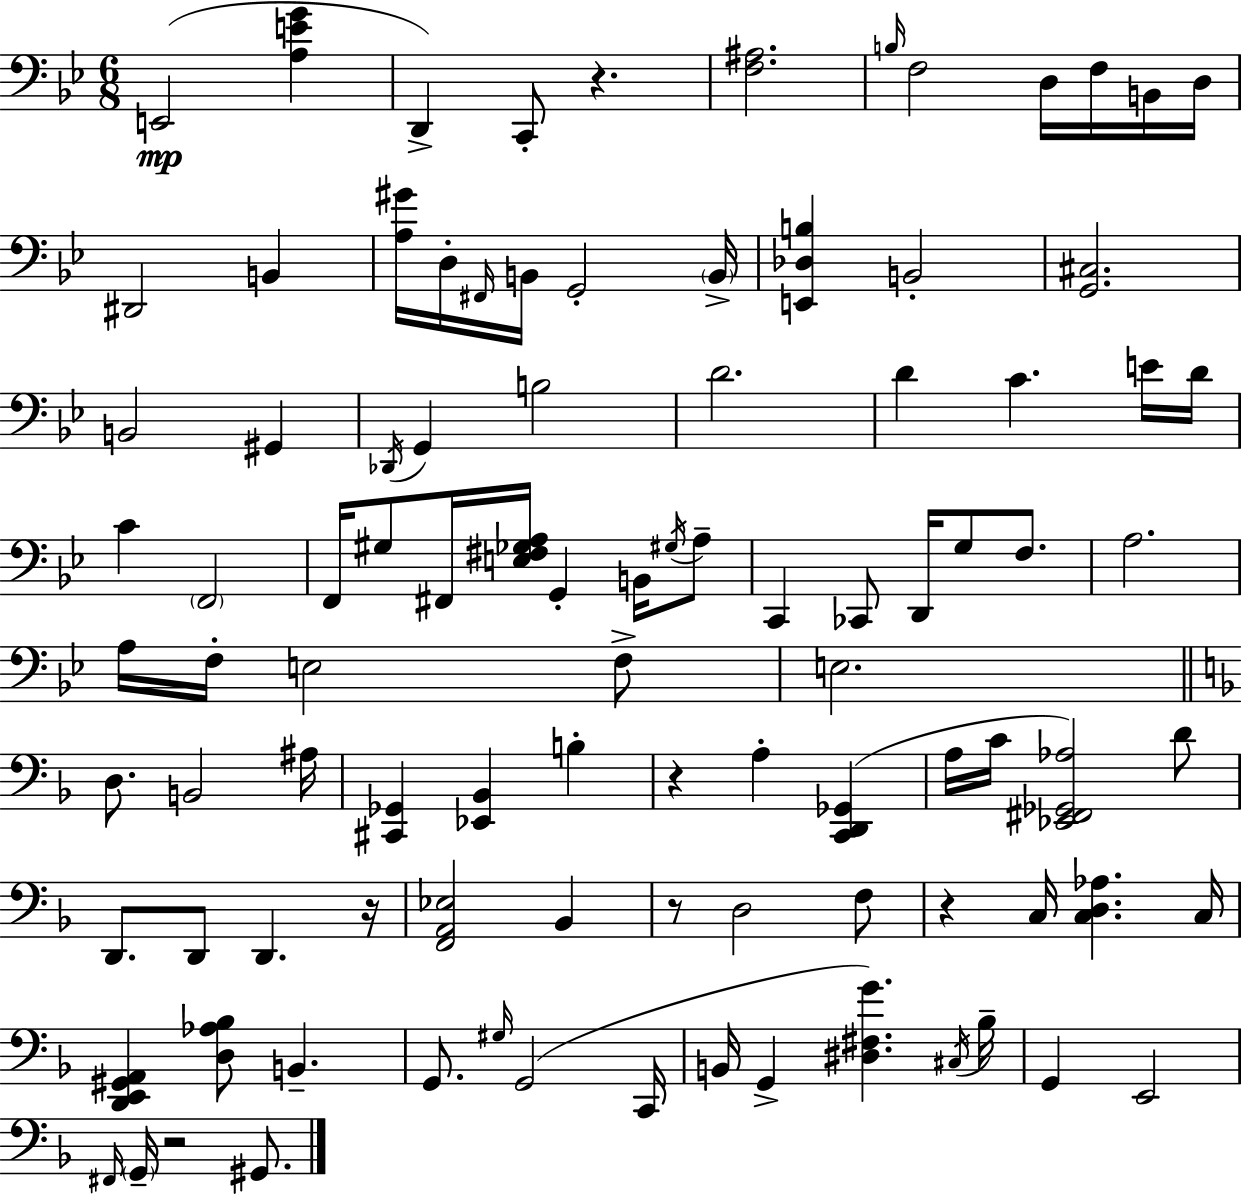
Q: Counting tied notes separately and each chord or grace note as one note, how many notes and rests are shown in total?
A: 98